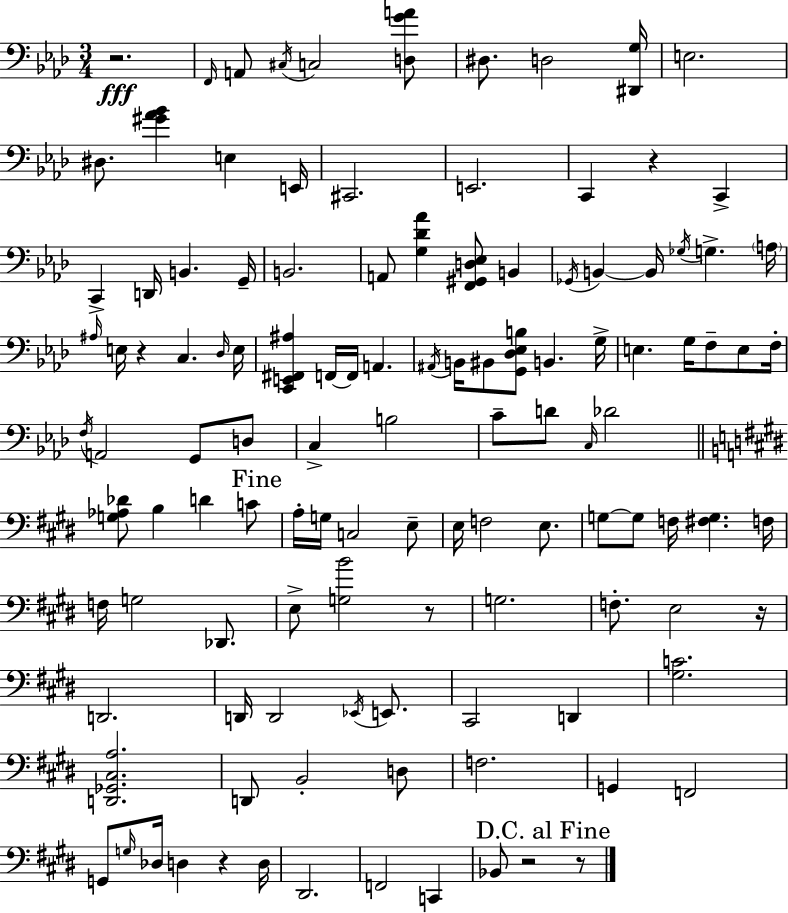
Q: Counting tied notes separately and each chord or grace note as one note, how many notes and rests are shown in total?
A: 118